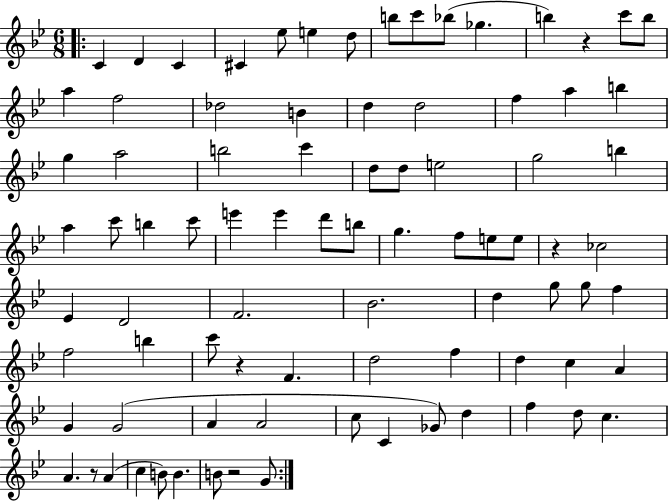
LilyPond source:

{
  \clef treble
  \numericTimeSignature
  \time 6/8
  \key bes \major
  \repeat volta 2 { \bar ".|:" c'4 d'4 c'4 | cis'4 ees''8 e''4 d''8 | b''8 c'''8 bes''8( ges''4. | b''4) r4 c'''8 b''8 | \break a''4 f''2 | des''2 b'4 | d''4 d''2 | f''4 a''4 b''4 | \break g''4 a''2 | b''2 c'''4 | d''8 d''8 e''2 | g''2 b''4 | \break a''4 c'''8 b''4 c'''8 | e'''4 e'''4 d'''8 b''8 | g''4. f''8 e''8 e''8 | r4 ces''2 | \break ees'4 d'2 | f'2. | bes'2. | d''4 g''8 g''8 f''4 | \break f''2 b''4 | c'''8 r4 f'4. | d''2 f''4 | d''4 c''4 a'4 | \break g'4 g'2( | a'4 a'2 | c''8 c'4 ges'8) d''4 | f''4 d''8 c''4. | \break a'4. r8 a'4( | c''4 b'8) b'4. | b'8 r2 g'8 | }
}